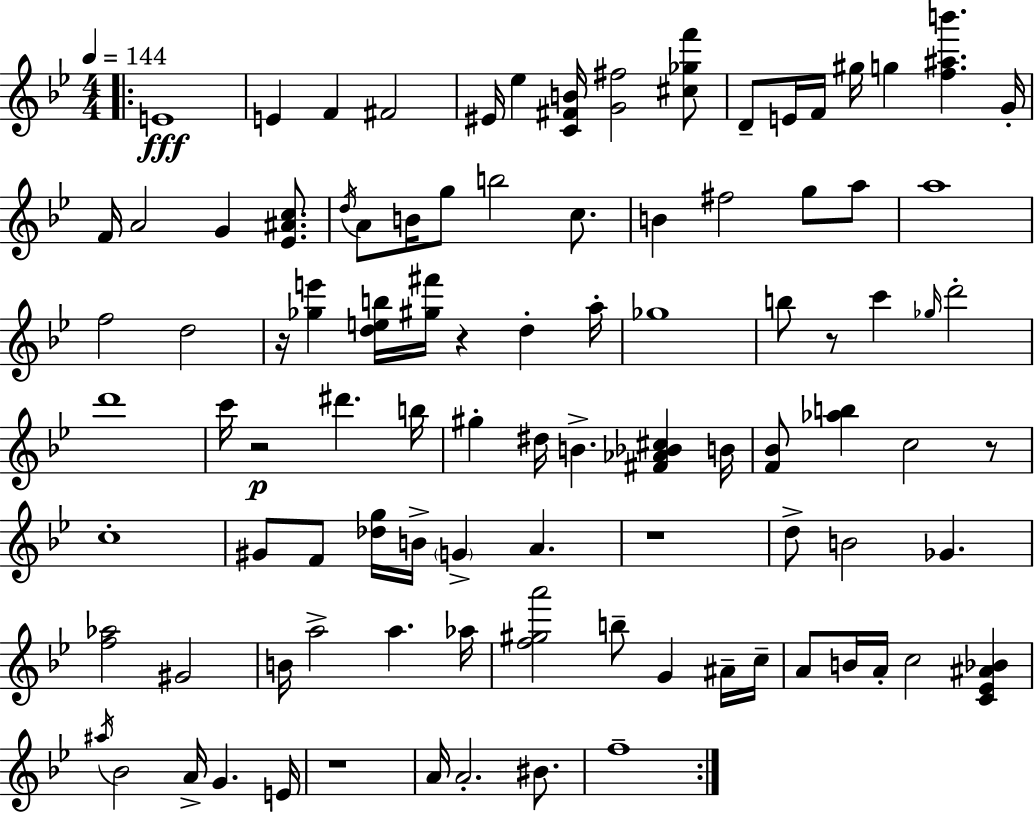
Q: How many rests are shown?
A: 7